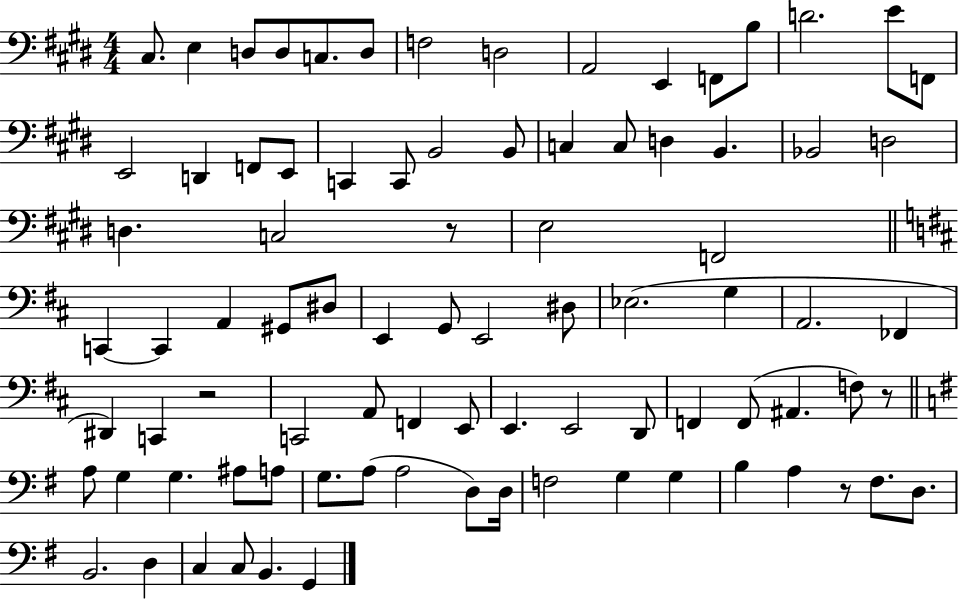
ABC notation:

X:1
T:
M:4/4
L:1/8
K:E clef=bass
C,3/2 E,2 =D, =D, =C,3/2 =D, | =F,4 =D,4 | A,,4 E,,2 =F,, B, | =D6 E =F,, |
E,,4 =D,,2 =F,, E,, | =C,,2 =C,, B,,4 B,, | =C,2 =C, =D,2 B,,3 | _B,,4 =D,4 |
=D,3 =C,4 z | E,4 =F,,4 ||
K:Bm clef=bass
=C,,2- =C,,2 A,,2 ^G,, ^D, | E,,2 G,, E,,4 ^D, | (_E,6 G,2 | A,,6 _F,,2 |
^D,,2) =C,,2 z4 | =C,,4 A,, =F,,2 E,, | E,,3 E,,4 D,, | =F,,2 (=F,, ^A,,3 =F,) z ||
K:G clef=bass
A, G,2 G,3 ^A, =A, | G,3/2 (A, A,4 D,) D,/2 | =F,4 G,2 G,2 | B,2 A,2 z F,3/2 D,3/2 |
B,,6 D,2 | C,2 C, B,,3 G,,2 |]